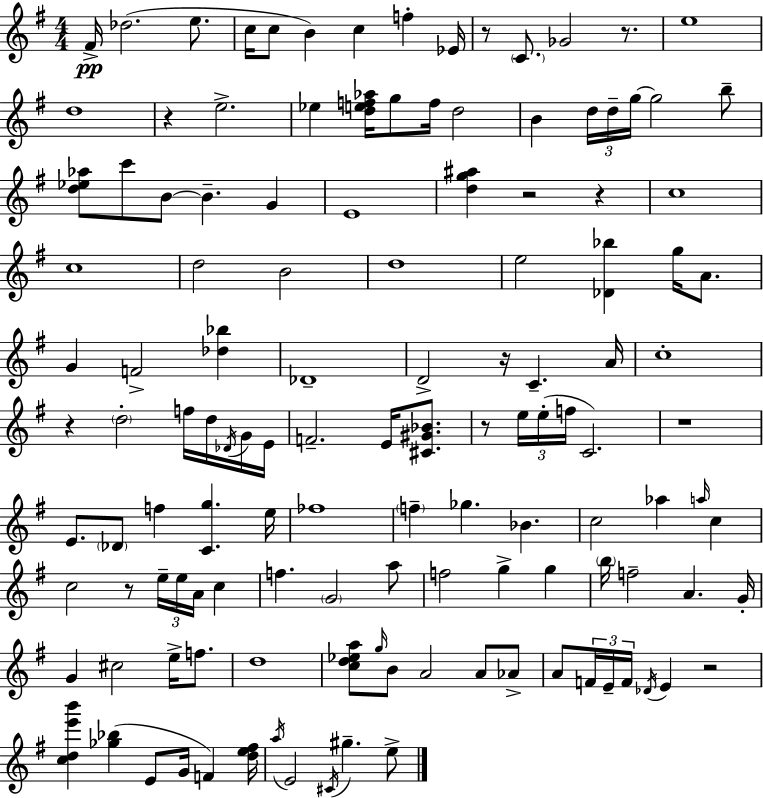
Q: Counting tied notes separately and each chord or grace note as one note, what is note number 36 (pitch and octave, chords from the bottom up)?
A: B4